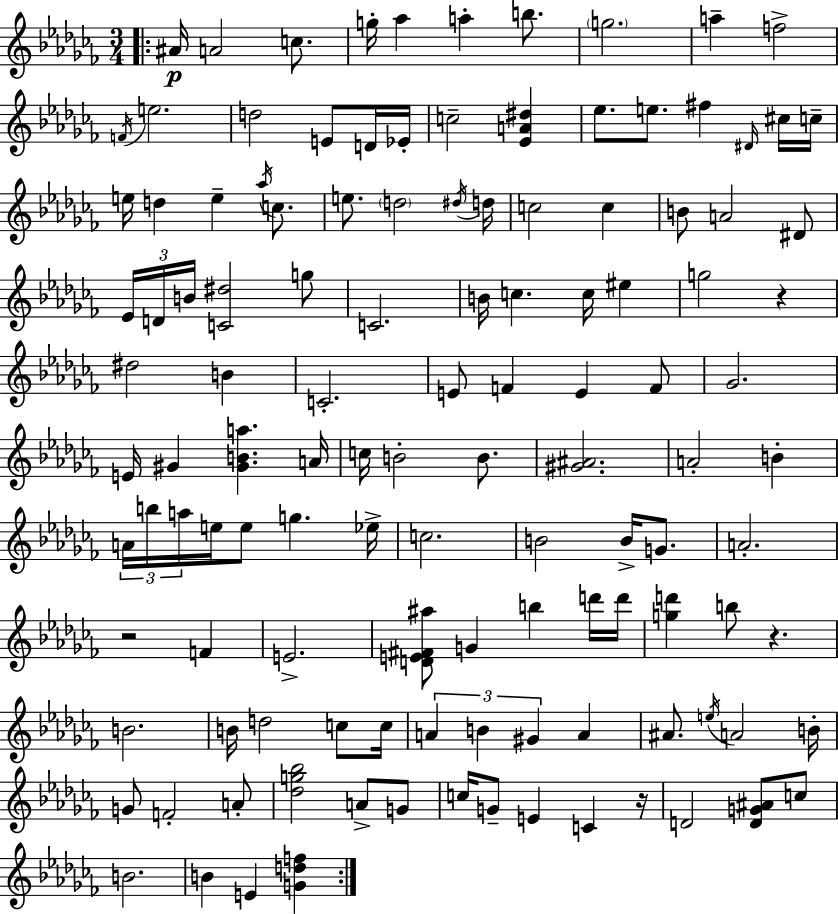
X:1
T:
M:3/4
L:1/8
K:Abm
|: !p!^A/2 =A4 =c3/2 | .=g/2 a2 .=a2 =b3/2 | =g6 | !tenuto!=a2 !accent!=f4 |
{/=F/2} =e6 | =d4 =E =D/2 ._E/2 | !tenuto!=c4 [E=A^d]2 | e3/2 =e3/2 ^f2 {^D/2} ^c/2 !tenuto!=c/2 |
=e/2 =d2 !tenuto!=e2 {/a/2} =c3/2 | =e3/2 =d4 {/^d/2} =d/2 | =c4 =c2 | =B =A4 ^D |
(3E/2 =D/2 =B/2 [=C^d]4 =g | =C6 | =B/2 =c3 =c/2 ^e2 | =g4 z2 |
^d4 =B2 | .=C6 | =E =F2 =E2 =F | G6 |
=E/2 ^G2 [^G=B=a]3 =A/2 | =c/2 .=B4 =B3/2 | [^G^A]6 | .=A4 .=B2 |
(3=A/2 =b/2 =a/2 =e/2 =e =g3 !accent!_e/2 | =c6 | =B4 !accent!=B/2 =G3/2 | .=A6 |
z4 =F2 | !accent!=E6 | [=D=E^F^a] =G2 =b2 =d'/2 =d'/2 | [=g=d']2 =b z3 |
=B6 | =B/2 =d4 =c =c/2 | (3=A2 =B2 ^G2 =A2 | ^A3/2 {/=e/2} =A4 .=B/2 |
=G .=F4 .=A | [d=gb]4 !accent!=A =G | =c/2 !tenuto!=G =E2 =C2 z/2 | =D4 [=D=G^A] =c |
=B6 | =B2 =E2 [=G=d=f]2 :|